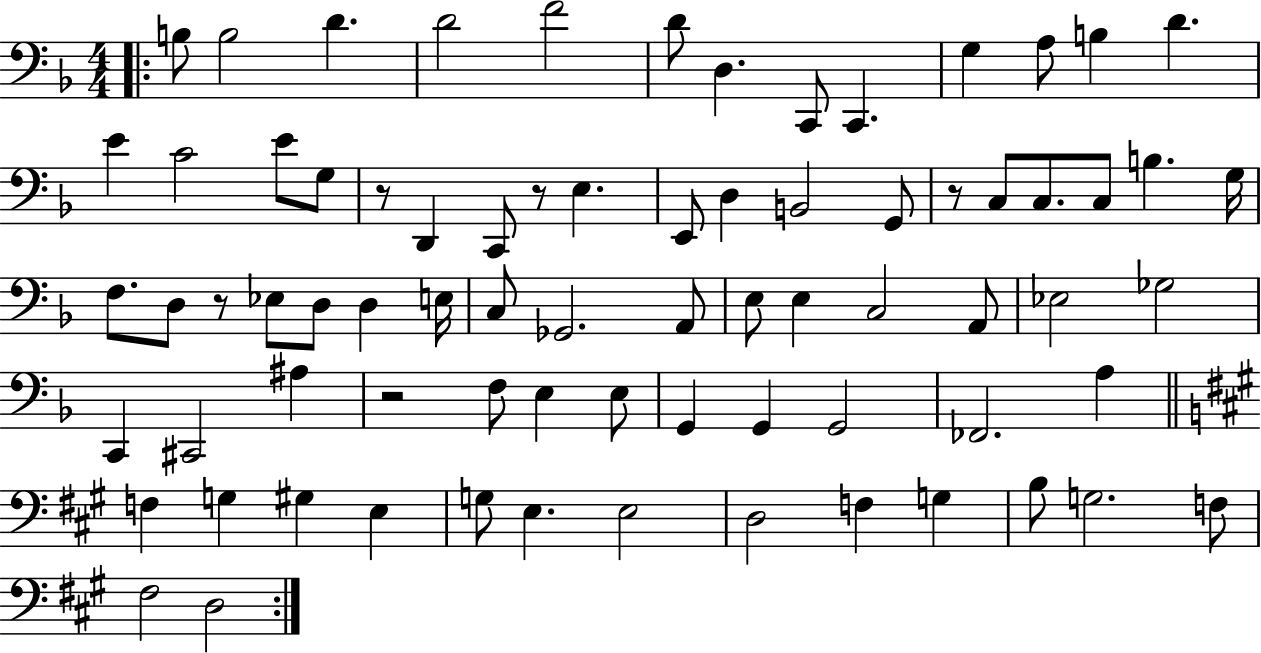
X:1
T:
M:4/4
L:1/8
K:F clef=bass
|: =B, =B,4 D3 | D4 F4 | D D,3 C,, C,,3 | G,2 A, =B,2 D3 |
E2 C4 E G, | z D,,2 C,, z E,3 | E,, D,2 =B,,4 G,, | z C, C,3/2 C, =B,3 G,/2 |
F,3/2 D, z _E, D, D,2 =E,/2 | C, _G,,6 A,, | E, E,2 C,4 A,, | _E,4 _G,4 |
C,,2 ^C,,4 ^A,2 | z4 F, E,2 E, | G,,2 G,,2 G,,4 | _F,,6 A,2 ||
K:A clef=bass
=F,2 =G,2 ^G,2 E,2 | =G, E,3 E,4 | D,4 =F,2 =G,2 | B, =G,6 =F, |
F,4 D,4 :|